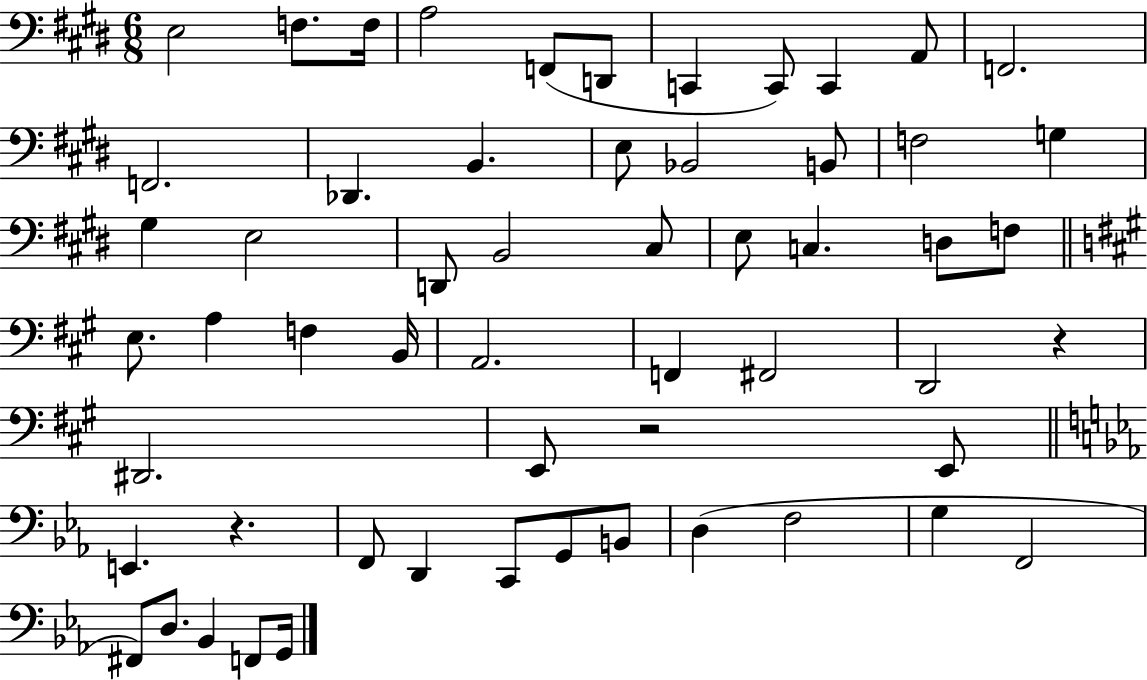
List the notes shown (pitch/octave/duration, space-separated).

E3/h F3/e. F3/s A3/h F2/e D2/e C2/q C2/e C2/q A2/e F2/h. F2/h. Db2/q. B2/q. E3/e Bb2/h B2/e F3/h G3/q G#3/q E3/h D2/e B2/h C#3/e E3/e C3/q. D3/e F3/e E3/e. A3/q F3/q B2/s A2/h. F2/q F#2/h D2/h R/q D#2/h. E2/e R/h E2/e E2/q. R/q. F2/e D2/q C2/e G2/e B2/e D3/q F3/h G3/q F2/h F#2/e D3/e. Bb2/q F2/e G2/s